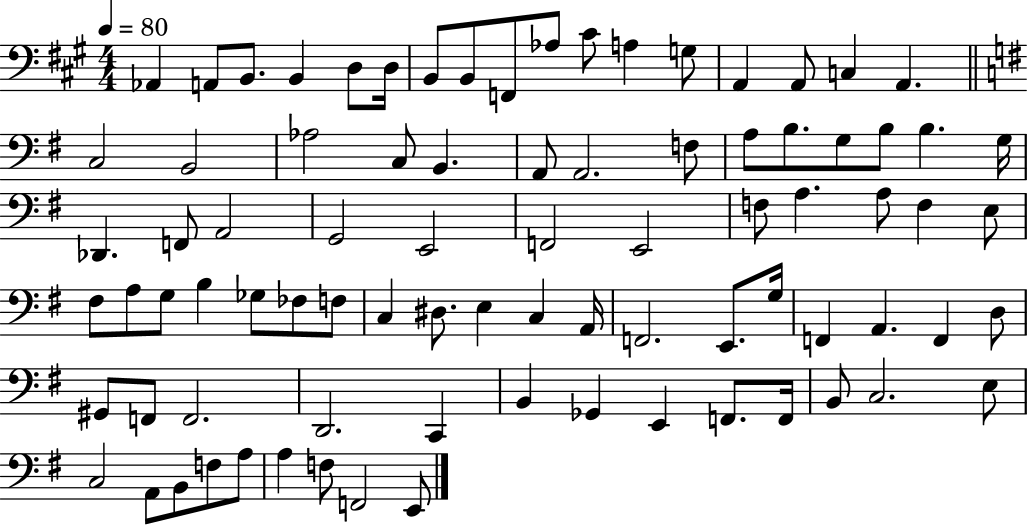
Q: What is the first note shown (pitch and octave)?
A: Ab2